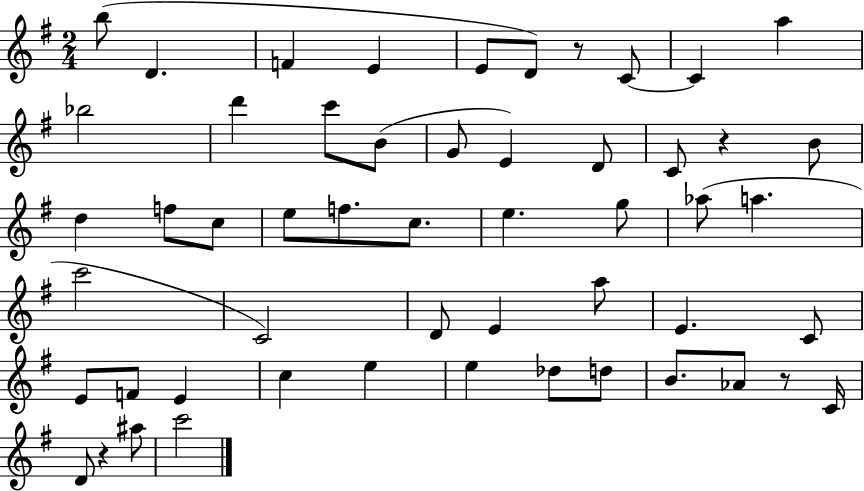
{
  \clef treble
  \numericTimeSignature
  \time 2/4
  \key g \major
  b''8( d'4. | f'4 e'4 | e'8 d'8) r8 c'8~ | c'4 a''4 | \break bes''2 | d'''4 c'''8 b'8( | g'8 e'4) d'8 | c'8 r4 b'8 | \break d''4 f''8 c''8 | e''8 f''8. c''8. | e''4. g''8 | aes''8( a''4. | \break c'''2 | c'2) | d'8 e'4 a''8 | e'4. c'8 | \break e'8 f'8 e'4 | c''4 e''4 | e''4 des''8 d''8 | b'8. aes'8 r8 c'16 | \break d'8 r4 ais''8 | c'''2 | \bar "|."
}